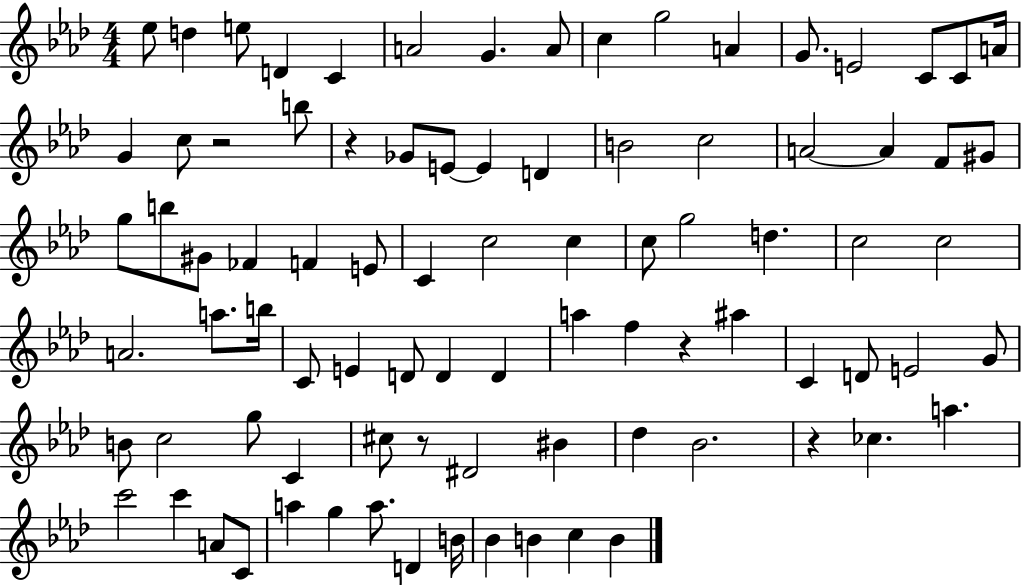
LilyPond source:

{
  \clef treble
  \numericTimeSignature
  \time 4/4
  \key aes \major
  ees''8 d''4 e''8 d'4 c'4 | a'2 g'4. a'8 | c''4 g''2 a'4 | g'8. e'2 c'8 c'8 a'16 | \break g'4 c''8 r2 b''8 | r4 ges'8 e'8~ e'4 d'4 | b'2 c''2 | a'2~ a'4 f'8 gis'8 | \break g''8 b''8 gis'8 fes'4 f'4 e'8 | c'4 c''2 c''4 | c''8 g''2 d''4. | c''2 c''2 | \break a'2. a''8. b''16 | c'8 e'4 d'8 d'4 d'4 | a''4 f''4 r4 ais''4 | c'4 d'8 e'2 g'8 | \break b'8 c''2 g''8 c'4 | cis''8 r8 dis'2 bis'4 | des''4 bes'2. | r4 ces''4. a''4. | \break c'''2 c'''4 a'8 c'8 | a''4 g''4 a''8. d'4 b'16 | bes'4 b'4 c''4 b'4 | \bar "|."
}